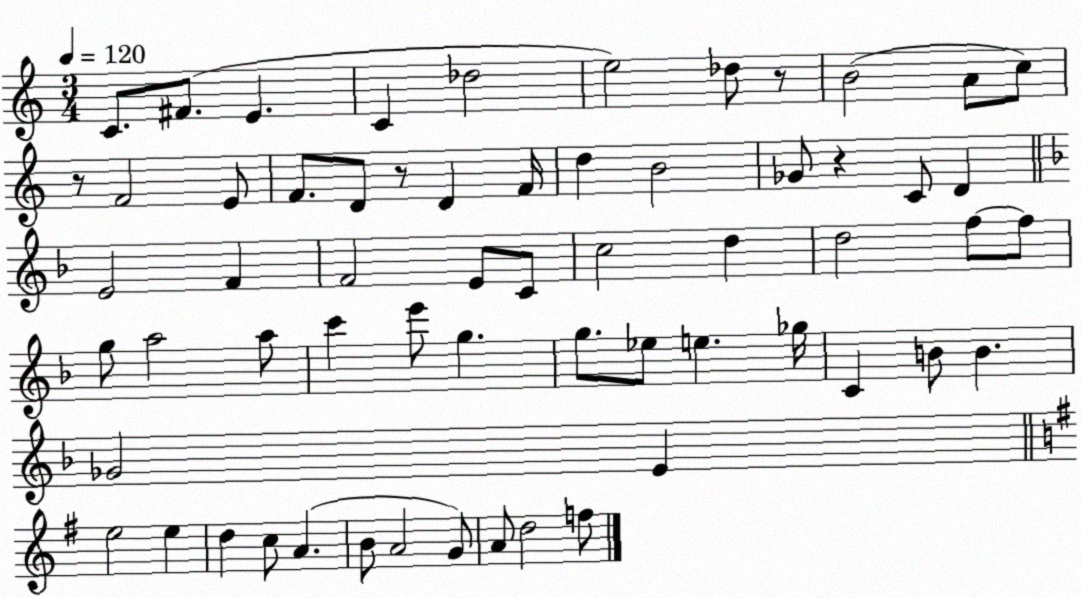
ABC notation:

X:1
T:
M:3/4
L:1/8
Q:1/4=120
K:C
C3/2 (^F3/2 E3 | C2 _d4 | e4) _d z | (B4 A c) |
z F4 E | F3/2 D z D2 F/2 | d2 B4 | _G z2 C D2 ||
K:Dm
E4 F2 | F4 E C | c4 d2 | d4 f- f |
g a4 a | c'2 e' g3 | g3/2 _e =e3 _g/2 | C2 =B =B3 |
_G4 E2 ||
K:G
e4 e2 | d2 c (A3 | B A4 G) | A d4 =f |]